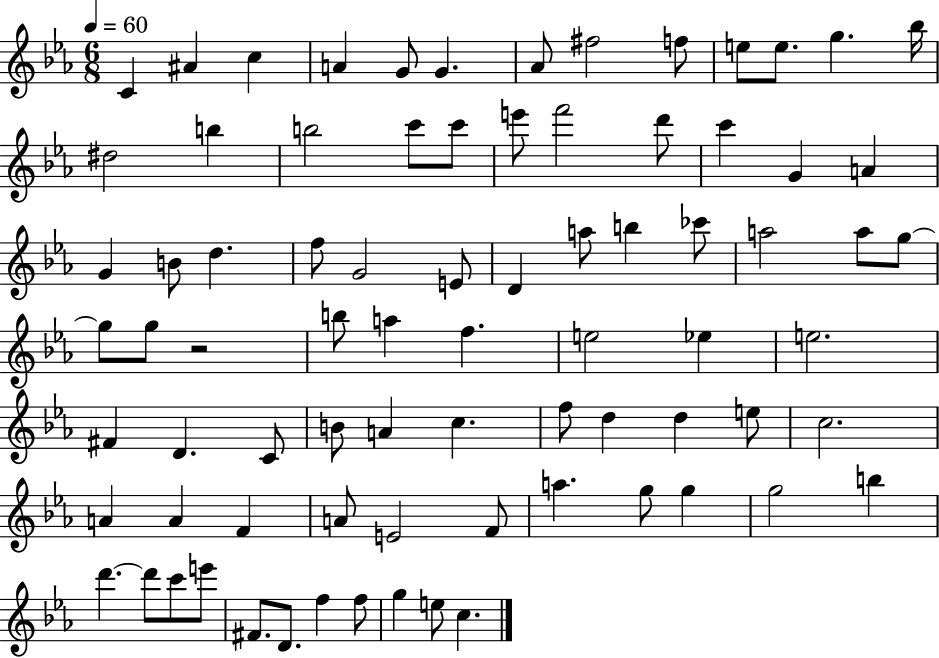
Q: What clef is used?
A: treble